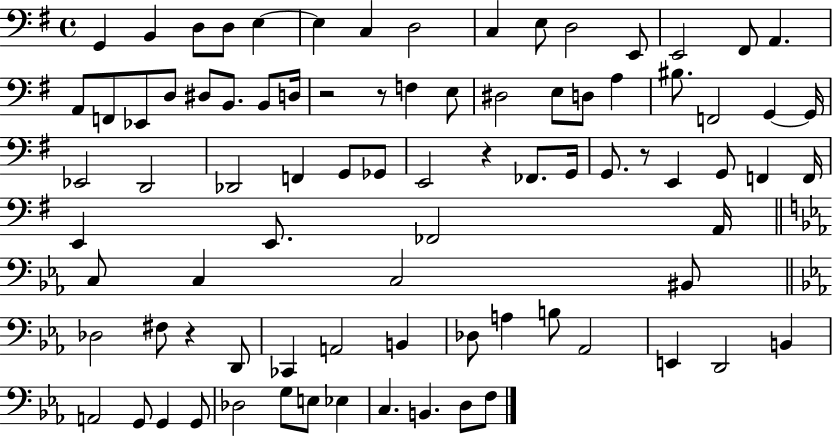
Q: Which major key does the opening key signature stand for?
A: G major